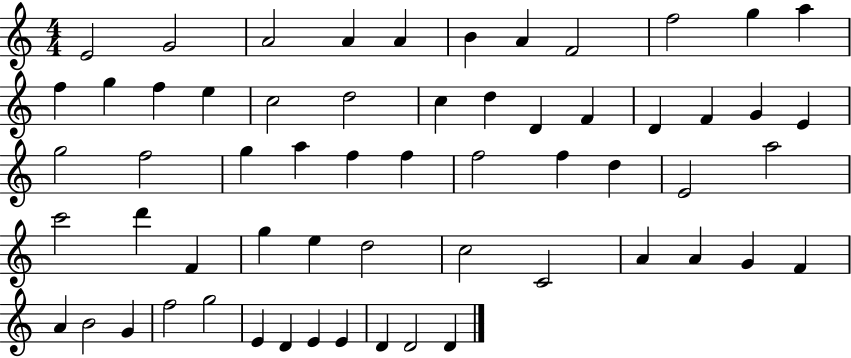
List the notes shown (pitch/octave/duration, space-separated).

E4/h G4/h A4/h A4/q A4/q B4/q A4/q F4/h F5/h G5/q A5/q F5/q G5/q F5/q E5/q C5/h D5/h C5/q D5/q D4/q F4/q D4/q F4/q G4/q E4/q G5/h F5/h G5/q A5/q F5/q F5/q F5/h F5/q D5/q E4/h A5/h C6/h D6/q F4/q G5/q E5/q D5/h C5/h C4/h A4/q A4/q G4/q F4/q A4/q B4/h G4/q F5/h G5/h E4/q D4/q E4/q E4/q D4/q D4/h D4/q